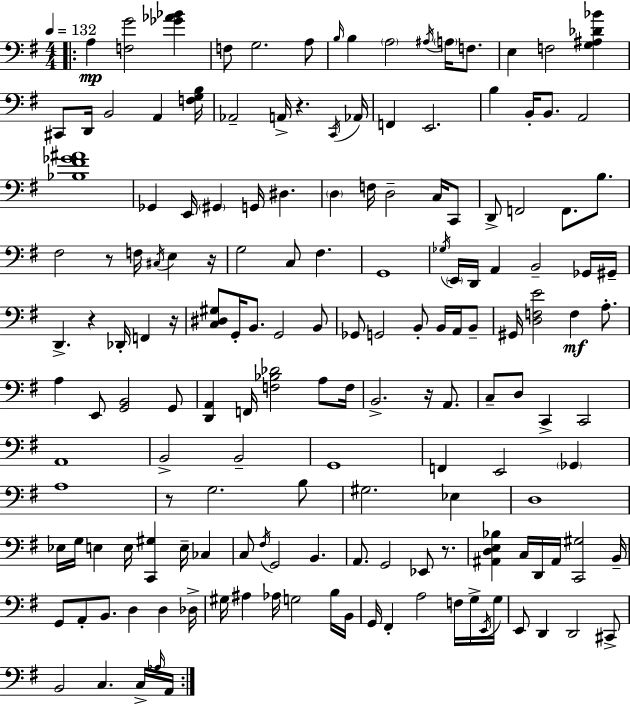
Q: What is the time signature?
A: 4/4